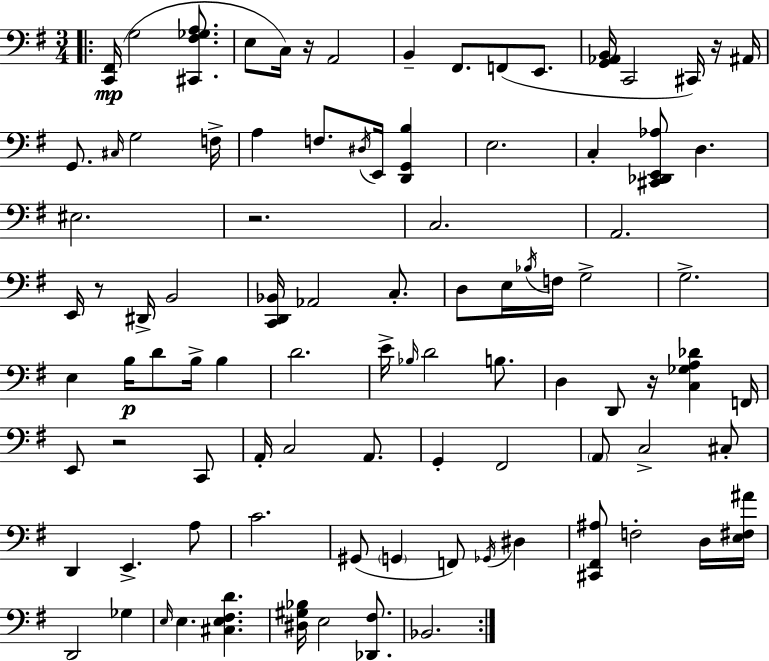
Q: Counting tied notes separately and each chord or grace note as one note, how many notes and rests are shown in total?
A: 94